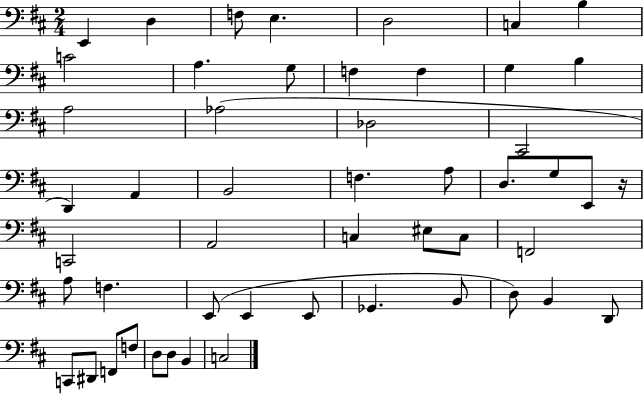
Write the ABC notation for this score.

X:1
T:
M:2/4
L:1/8
K:D clef=bass
E,,2 D,2 | =F, E,3 | D,4 | =C,2 B,2 |
=C4 | A,3 G, | =F,2 =F,2 | G,2 B,2 |
A,4 | (_A,4 | _D,4 | C,,4 |
D,,2) A,,2 | B,,4 | =F,3 A, | D,3/2 G, E,, z/2 |
=C,,4 | A,,4 | =C,2 ^E, =C, | =F,,4 |
A, =F,3 | (E,, E,,2 E,, | _G,,3 B,, | D,) B,,2 D,, |
=C,, ^D,, =F,, =F, | D, D, B,,2 | =C,4 |]